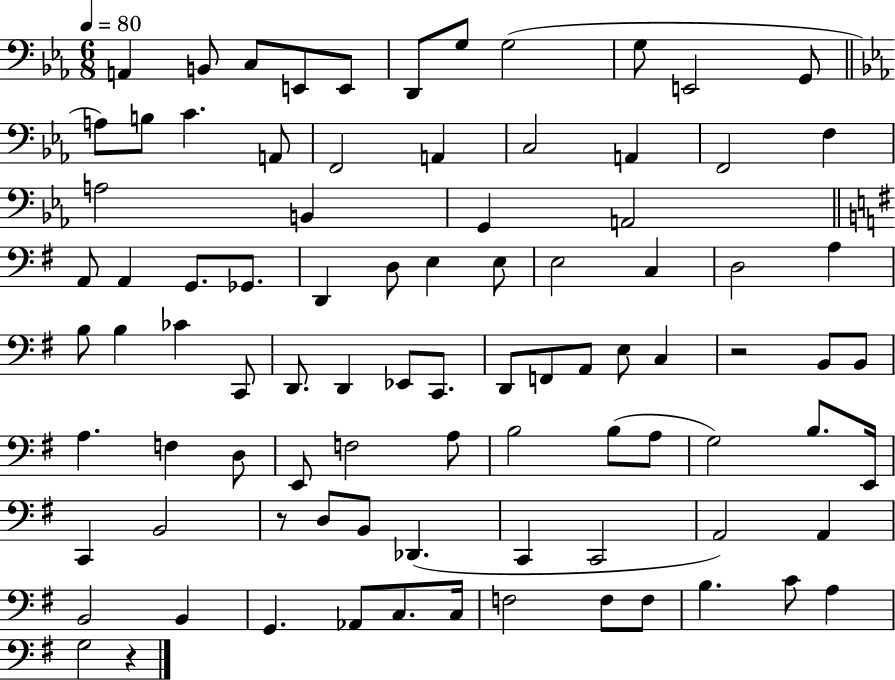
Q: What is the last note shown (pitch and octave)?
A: G3